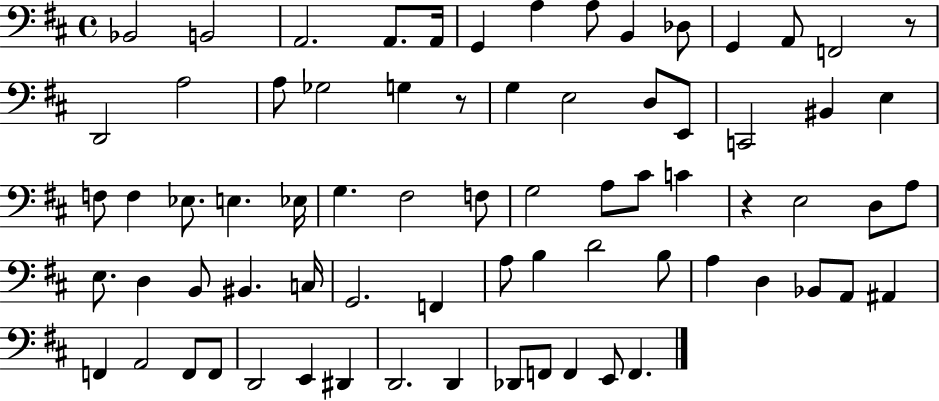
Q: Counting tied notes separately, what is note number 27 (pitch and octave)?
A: F3